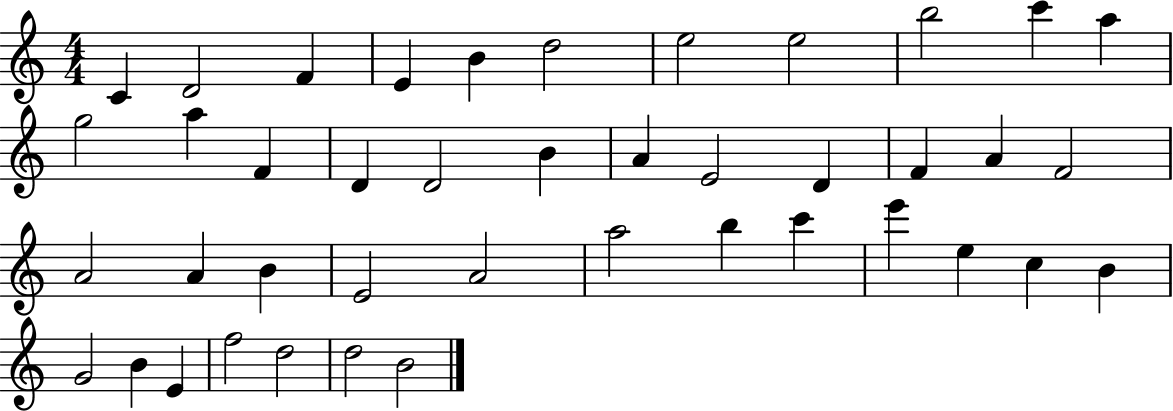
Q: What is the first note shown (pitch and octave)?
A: C4